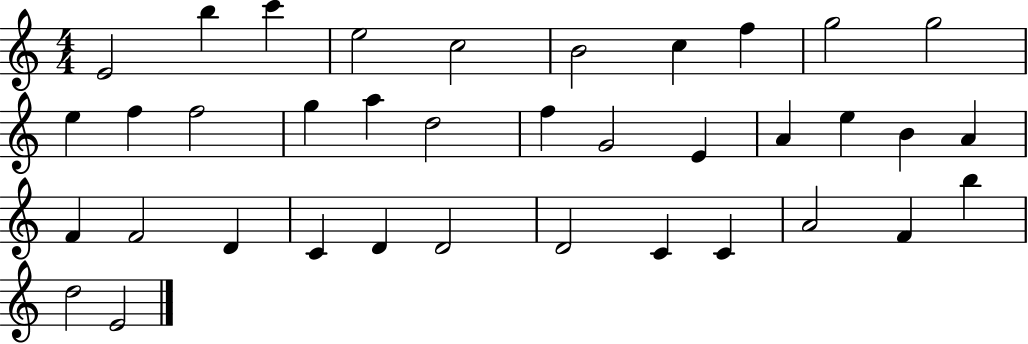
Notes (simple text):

E4/h B5/q C6/q E5/h C5/h B4/h C5/q F5/q G5/h G5/h E5/q F5/q F5/h G5/q A5/q D5/h F5/q G4/h E4/q A4/q E5/q B4/q A4/q F4/q F4/h D4/q C4/q D4/q D4/h D4/h C4/q C4/q A4/h F4/q B5/q D5/h E4/h